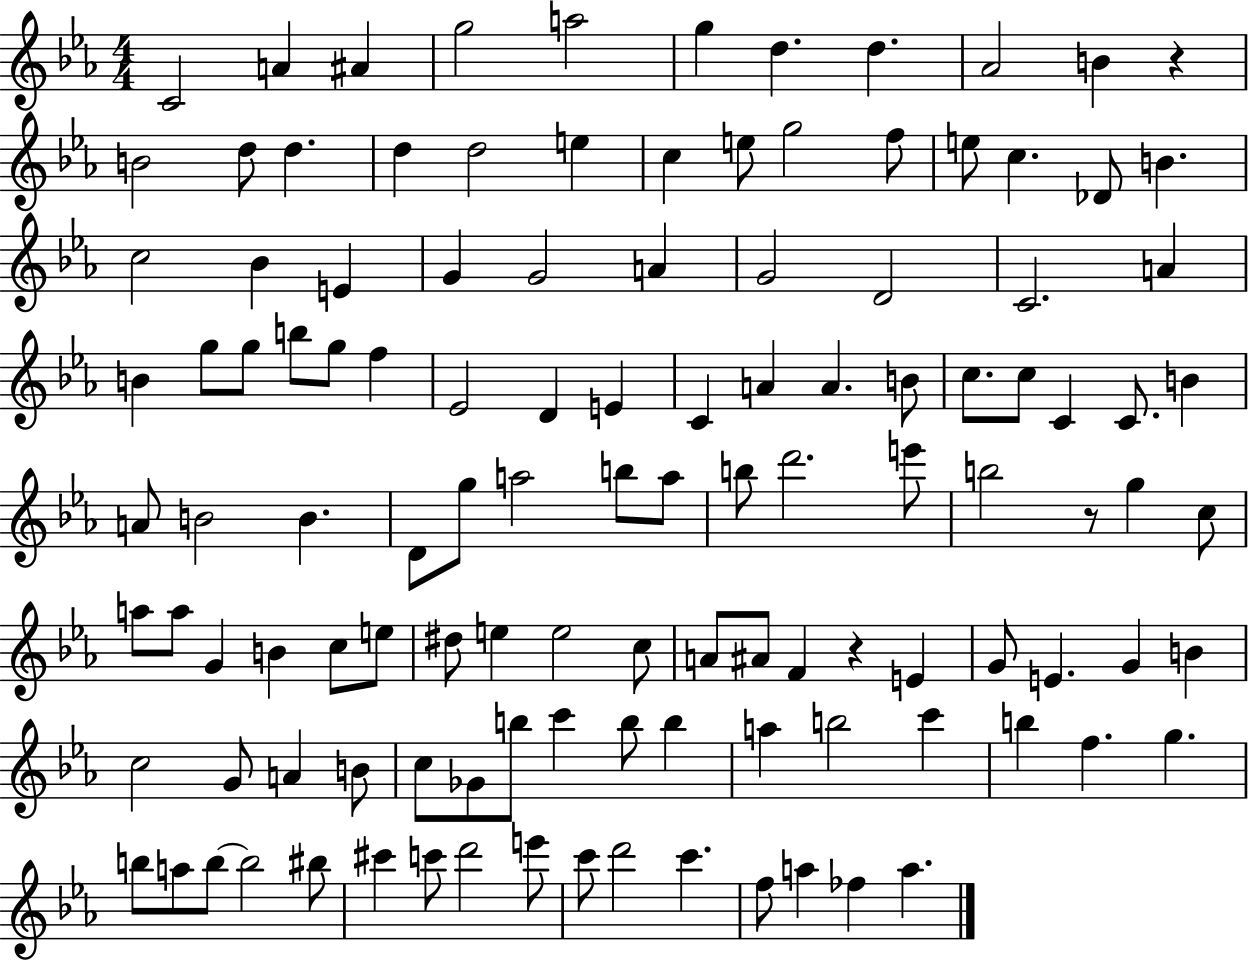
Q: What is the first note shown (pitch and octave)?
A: C4